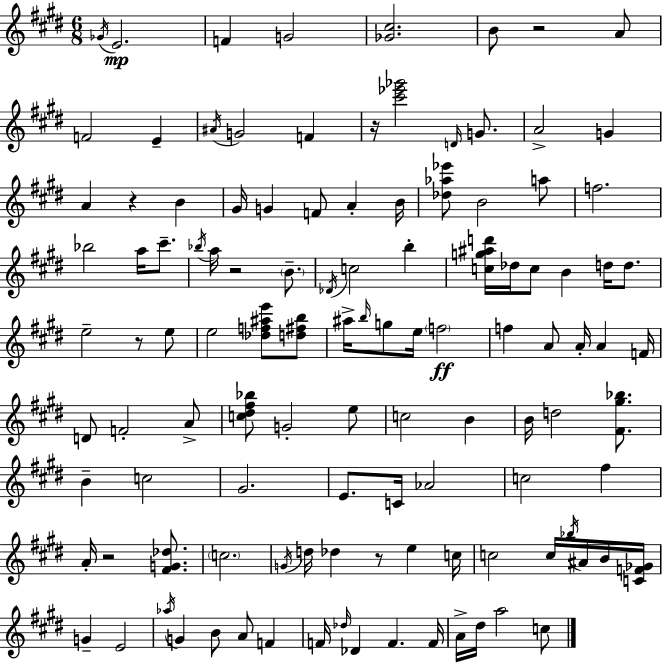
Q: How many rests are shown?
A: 7